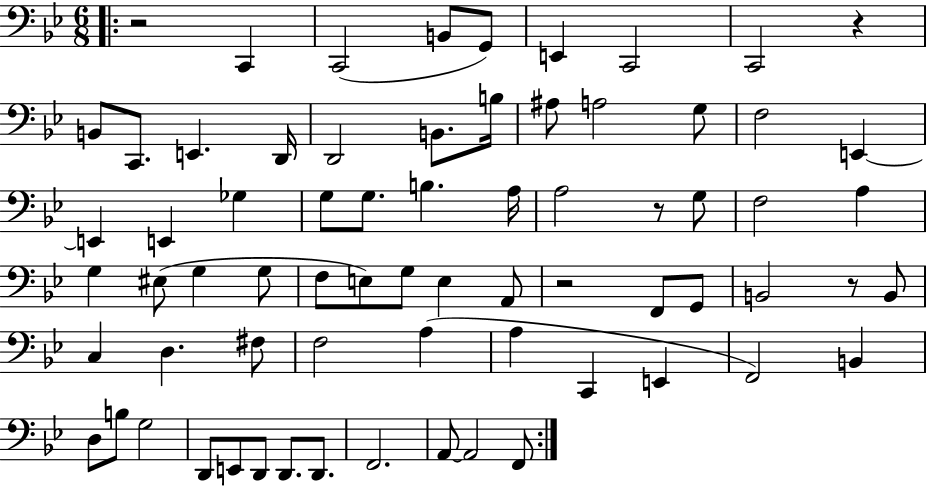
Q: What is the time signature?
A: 6/8